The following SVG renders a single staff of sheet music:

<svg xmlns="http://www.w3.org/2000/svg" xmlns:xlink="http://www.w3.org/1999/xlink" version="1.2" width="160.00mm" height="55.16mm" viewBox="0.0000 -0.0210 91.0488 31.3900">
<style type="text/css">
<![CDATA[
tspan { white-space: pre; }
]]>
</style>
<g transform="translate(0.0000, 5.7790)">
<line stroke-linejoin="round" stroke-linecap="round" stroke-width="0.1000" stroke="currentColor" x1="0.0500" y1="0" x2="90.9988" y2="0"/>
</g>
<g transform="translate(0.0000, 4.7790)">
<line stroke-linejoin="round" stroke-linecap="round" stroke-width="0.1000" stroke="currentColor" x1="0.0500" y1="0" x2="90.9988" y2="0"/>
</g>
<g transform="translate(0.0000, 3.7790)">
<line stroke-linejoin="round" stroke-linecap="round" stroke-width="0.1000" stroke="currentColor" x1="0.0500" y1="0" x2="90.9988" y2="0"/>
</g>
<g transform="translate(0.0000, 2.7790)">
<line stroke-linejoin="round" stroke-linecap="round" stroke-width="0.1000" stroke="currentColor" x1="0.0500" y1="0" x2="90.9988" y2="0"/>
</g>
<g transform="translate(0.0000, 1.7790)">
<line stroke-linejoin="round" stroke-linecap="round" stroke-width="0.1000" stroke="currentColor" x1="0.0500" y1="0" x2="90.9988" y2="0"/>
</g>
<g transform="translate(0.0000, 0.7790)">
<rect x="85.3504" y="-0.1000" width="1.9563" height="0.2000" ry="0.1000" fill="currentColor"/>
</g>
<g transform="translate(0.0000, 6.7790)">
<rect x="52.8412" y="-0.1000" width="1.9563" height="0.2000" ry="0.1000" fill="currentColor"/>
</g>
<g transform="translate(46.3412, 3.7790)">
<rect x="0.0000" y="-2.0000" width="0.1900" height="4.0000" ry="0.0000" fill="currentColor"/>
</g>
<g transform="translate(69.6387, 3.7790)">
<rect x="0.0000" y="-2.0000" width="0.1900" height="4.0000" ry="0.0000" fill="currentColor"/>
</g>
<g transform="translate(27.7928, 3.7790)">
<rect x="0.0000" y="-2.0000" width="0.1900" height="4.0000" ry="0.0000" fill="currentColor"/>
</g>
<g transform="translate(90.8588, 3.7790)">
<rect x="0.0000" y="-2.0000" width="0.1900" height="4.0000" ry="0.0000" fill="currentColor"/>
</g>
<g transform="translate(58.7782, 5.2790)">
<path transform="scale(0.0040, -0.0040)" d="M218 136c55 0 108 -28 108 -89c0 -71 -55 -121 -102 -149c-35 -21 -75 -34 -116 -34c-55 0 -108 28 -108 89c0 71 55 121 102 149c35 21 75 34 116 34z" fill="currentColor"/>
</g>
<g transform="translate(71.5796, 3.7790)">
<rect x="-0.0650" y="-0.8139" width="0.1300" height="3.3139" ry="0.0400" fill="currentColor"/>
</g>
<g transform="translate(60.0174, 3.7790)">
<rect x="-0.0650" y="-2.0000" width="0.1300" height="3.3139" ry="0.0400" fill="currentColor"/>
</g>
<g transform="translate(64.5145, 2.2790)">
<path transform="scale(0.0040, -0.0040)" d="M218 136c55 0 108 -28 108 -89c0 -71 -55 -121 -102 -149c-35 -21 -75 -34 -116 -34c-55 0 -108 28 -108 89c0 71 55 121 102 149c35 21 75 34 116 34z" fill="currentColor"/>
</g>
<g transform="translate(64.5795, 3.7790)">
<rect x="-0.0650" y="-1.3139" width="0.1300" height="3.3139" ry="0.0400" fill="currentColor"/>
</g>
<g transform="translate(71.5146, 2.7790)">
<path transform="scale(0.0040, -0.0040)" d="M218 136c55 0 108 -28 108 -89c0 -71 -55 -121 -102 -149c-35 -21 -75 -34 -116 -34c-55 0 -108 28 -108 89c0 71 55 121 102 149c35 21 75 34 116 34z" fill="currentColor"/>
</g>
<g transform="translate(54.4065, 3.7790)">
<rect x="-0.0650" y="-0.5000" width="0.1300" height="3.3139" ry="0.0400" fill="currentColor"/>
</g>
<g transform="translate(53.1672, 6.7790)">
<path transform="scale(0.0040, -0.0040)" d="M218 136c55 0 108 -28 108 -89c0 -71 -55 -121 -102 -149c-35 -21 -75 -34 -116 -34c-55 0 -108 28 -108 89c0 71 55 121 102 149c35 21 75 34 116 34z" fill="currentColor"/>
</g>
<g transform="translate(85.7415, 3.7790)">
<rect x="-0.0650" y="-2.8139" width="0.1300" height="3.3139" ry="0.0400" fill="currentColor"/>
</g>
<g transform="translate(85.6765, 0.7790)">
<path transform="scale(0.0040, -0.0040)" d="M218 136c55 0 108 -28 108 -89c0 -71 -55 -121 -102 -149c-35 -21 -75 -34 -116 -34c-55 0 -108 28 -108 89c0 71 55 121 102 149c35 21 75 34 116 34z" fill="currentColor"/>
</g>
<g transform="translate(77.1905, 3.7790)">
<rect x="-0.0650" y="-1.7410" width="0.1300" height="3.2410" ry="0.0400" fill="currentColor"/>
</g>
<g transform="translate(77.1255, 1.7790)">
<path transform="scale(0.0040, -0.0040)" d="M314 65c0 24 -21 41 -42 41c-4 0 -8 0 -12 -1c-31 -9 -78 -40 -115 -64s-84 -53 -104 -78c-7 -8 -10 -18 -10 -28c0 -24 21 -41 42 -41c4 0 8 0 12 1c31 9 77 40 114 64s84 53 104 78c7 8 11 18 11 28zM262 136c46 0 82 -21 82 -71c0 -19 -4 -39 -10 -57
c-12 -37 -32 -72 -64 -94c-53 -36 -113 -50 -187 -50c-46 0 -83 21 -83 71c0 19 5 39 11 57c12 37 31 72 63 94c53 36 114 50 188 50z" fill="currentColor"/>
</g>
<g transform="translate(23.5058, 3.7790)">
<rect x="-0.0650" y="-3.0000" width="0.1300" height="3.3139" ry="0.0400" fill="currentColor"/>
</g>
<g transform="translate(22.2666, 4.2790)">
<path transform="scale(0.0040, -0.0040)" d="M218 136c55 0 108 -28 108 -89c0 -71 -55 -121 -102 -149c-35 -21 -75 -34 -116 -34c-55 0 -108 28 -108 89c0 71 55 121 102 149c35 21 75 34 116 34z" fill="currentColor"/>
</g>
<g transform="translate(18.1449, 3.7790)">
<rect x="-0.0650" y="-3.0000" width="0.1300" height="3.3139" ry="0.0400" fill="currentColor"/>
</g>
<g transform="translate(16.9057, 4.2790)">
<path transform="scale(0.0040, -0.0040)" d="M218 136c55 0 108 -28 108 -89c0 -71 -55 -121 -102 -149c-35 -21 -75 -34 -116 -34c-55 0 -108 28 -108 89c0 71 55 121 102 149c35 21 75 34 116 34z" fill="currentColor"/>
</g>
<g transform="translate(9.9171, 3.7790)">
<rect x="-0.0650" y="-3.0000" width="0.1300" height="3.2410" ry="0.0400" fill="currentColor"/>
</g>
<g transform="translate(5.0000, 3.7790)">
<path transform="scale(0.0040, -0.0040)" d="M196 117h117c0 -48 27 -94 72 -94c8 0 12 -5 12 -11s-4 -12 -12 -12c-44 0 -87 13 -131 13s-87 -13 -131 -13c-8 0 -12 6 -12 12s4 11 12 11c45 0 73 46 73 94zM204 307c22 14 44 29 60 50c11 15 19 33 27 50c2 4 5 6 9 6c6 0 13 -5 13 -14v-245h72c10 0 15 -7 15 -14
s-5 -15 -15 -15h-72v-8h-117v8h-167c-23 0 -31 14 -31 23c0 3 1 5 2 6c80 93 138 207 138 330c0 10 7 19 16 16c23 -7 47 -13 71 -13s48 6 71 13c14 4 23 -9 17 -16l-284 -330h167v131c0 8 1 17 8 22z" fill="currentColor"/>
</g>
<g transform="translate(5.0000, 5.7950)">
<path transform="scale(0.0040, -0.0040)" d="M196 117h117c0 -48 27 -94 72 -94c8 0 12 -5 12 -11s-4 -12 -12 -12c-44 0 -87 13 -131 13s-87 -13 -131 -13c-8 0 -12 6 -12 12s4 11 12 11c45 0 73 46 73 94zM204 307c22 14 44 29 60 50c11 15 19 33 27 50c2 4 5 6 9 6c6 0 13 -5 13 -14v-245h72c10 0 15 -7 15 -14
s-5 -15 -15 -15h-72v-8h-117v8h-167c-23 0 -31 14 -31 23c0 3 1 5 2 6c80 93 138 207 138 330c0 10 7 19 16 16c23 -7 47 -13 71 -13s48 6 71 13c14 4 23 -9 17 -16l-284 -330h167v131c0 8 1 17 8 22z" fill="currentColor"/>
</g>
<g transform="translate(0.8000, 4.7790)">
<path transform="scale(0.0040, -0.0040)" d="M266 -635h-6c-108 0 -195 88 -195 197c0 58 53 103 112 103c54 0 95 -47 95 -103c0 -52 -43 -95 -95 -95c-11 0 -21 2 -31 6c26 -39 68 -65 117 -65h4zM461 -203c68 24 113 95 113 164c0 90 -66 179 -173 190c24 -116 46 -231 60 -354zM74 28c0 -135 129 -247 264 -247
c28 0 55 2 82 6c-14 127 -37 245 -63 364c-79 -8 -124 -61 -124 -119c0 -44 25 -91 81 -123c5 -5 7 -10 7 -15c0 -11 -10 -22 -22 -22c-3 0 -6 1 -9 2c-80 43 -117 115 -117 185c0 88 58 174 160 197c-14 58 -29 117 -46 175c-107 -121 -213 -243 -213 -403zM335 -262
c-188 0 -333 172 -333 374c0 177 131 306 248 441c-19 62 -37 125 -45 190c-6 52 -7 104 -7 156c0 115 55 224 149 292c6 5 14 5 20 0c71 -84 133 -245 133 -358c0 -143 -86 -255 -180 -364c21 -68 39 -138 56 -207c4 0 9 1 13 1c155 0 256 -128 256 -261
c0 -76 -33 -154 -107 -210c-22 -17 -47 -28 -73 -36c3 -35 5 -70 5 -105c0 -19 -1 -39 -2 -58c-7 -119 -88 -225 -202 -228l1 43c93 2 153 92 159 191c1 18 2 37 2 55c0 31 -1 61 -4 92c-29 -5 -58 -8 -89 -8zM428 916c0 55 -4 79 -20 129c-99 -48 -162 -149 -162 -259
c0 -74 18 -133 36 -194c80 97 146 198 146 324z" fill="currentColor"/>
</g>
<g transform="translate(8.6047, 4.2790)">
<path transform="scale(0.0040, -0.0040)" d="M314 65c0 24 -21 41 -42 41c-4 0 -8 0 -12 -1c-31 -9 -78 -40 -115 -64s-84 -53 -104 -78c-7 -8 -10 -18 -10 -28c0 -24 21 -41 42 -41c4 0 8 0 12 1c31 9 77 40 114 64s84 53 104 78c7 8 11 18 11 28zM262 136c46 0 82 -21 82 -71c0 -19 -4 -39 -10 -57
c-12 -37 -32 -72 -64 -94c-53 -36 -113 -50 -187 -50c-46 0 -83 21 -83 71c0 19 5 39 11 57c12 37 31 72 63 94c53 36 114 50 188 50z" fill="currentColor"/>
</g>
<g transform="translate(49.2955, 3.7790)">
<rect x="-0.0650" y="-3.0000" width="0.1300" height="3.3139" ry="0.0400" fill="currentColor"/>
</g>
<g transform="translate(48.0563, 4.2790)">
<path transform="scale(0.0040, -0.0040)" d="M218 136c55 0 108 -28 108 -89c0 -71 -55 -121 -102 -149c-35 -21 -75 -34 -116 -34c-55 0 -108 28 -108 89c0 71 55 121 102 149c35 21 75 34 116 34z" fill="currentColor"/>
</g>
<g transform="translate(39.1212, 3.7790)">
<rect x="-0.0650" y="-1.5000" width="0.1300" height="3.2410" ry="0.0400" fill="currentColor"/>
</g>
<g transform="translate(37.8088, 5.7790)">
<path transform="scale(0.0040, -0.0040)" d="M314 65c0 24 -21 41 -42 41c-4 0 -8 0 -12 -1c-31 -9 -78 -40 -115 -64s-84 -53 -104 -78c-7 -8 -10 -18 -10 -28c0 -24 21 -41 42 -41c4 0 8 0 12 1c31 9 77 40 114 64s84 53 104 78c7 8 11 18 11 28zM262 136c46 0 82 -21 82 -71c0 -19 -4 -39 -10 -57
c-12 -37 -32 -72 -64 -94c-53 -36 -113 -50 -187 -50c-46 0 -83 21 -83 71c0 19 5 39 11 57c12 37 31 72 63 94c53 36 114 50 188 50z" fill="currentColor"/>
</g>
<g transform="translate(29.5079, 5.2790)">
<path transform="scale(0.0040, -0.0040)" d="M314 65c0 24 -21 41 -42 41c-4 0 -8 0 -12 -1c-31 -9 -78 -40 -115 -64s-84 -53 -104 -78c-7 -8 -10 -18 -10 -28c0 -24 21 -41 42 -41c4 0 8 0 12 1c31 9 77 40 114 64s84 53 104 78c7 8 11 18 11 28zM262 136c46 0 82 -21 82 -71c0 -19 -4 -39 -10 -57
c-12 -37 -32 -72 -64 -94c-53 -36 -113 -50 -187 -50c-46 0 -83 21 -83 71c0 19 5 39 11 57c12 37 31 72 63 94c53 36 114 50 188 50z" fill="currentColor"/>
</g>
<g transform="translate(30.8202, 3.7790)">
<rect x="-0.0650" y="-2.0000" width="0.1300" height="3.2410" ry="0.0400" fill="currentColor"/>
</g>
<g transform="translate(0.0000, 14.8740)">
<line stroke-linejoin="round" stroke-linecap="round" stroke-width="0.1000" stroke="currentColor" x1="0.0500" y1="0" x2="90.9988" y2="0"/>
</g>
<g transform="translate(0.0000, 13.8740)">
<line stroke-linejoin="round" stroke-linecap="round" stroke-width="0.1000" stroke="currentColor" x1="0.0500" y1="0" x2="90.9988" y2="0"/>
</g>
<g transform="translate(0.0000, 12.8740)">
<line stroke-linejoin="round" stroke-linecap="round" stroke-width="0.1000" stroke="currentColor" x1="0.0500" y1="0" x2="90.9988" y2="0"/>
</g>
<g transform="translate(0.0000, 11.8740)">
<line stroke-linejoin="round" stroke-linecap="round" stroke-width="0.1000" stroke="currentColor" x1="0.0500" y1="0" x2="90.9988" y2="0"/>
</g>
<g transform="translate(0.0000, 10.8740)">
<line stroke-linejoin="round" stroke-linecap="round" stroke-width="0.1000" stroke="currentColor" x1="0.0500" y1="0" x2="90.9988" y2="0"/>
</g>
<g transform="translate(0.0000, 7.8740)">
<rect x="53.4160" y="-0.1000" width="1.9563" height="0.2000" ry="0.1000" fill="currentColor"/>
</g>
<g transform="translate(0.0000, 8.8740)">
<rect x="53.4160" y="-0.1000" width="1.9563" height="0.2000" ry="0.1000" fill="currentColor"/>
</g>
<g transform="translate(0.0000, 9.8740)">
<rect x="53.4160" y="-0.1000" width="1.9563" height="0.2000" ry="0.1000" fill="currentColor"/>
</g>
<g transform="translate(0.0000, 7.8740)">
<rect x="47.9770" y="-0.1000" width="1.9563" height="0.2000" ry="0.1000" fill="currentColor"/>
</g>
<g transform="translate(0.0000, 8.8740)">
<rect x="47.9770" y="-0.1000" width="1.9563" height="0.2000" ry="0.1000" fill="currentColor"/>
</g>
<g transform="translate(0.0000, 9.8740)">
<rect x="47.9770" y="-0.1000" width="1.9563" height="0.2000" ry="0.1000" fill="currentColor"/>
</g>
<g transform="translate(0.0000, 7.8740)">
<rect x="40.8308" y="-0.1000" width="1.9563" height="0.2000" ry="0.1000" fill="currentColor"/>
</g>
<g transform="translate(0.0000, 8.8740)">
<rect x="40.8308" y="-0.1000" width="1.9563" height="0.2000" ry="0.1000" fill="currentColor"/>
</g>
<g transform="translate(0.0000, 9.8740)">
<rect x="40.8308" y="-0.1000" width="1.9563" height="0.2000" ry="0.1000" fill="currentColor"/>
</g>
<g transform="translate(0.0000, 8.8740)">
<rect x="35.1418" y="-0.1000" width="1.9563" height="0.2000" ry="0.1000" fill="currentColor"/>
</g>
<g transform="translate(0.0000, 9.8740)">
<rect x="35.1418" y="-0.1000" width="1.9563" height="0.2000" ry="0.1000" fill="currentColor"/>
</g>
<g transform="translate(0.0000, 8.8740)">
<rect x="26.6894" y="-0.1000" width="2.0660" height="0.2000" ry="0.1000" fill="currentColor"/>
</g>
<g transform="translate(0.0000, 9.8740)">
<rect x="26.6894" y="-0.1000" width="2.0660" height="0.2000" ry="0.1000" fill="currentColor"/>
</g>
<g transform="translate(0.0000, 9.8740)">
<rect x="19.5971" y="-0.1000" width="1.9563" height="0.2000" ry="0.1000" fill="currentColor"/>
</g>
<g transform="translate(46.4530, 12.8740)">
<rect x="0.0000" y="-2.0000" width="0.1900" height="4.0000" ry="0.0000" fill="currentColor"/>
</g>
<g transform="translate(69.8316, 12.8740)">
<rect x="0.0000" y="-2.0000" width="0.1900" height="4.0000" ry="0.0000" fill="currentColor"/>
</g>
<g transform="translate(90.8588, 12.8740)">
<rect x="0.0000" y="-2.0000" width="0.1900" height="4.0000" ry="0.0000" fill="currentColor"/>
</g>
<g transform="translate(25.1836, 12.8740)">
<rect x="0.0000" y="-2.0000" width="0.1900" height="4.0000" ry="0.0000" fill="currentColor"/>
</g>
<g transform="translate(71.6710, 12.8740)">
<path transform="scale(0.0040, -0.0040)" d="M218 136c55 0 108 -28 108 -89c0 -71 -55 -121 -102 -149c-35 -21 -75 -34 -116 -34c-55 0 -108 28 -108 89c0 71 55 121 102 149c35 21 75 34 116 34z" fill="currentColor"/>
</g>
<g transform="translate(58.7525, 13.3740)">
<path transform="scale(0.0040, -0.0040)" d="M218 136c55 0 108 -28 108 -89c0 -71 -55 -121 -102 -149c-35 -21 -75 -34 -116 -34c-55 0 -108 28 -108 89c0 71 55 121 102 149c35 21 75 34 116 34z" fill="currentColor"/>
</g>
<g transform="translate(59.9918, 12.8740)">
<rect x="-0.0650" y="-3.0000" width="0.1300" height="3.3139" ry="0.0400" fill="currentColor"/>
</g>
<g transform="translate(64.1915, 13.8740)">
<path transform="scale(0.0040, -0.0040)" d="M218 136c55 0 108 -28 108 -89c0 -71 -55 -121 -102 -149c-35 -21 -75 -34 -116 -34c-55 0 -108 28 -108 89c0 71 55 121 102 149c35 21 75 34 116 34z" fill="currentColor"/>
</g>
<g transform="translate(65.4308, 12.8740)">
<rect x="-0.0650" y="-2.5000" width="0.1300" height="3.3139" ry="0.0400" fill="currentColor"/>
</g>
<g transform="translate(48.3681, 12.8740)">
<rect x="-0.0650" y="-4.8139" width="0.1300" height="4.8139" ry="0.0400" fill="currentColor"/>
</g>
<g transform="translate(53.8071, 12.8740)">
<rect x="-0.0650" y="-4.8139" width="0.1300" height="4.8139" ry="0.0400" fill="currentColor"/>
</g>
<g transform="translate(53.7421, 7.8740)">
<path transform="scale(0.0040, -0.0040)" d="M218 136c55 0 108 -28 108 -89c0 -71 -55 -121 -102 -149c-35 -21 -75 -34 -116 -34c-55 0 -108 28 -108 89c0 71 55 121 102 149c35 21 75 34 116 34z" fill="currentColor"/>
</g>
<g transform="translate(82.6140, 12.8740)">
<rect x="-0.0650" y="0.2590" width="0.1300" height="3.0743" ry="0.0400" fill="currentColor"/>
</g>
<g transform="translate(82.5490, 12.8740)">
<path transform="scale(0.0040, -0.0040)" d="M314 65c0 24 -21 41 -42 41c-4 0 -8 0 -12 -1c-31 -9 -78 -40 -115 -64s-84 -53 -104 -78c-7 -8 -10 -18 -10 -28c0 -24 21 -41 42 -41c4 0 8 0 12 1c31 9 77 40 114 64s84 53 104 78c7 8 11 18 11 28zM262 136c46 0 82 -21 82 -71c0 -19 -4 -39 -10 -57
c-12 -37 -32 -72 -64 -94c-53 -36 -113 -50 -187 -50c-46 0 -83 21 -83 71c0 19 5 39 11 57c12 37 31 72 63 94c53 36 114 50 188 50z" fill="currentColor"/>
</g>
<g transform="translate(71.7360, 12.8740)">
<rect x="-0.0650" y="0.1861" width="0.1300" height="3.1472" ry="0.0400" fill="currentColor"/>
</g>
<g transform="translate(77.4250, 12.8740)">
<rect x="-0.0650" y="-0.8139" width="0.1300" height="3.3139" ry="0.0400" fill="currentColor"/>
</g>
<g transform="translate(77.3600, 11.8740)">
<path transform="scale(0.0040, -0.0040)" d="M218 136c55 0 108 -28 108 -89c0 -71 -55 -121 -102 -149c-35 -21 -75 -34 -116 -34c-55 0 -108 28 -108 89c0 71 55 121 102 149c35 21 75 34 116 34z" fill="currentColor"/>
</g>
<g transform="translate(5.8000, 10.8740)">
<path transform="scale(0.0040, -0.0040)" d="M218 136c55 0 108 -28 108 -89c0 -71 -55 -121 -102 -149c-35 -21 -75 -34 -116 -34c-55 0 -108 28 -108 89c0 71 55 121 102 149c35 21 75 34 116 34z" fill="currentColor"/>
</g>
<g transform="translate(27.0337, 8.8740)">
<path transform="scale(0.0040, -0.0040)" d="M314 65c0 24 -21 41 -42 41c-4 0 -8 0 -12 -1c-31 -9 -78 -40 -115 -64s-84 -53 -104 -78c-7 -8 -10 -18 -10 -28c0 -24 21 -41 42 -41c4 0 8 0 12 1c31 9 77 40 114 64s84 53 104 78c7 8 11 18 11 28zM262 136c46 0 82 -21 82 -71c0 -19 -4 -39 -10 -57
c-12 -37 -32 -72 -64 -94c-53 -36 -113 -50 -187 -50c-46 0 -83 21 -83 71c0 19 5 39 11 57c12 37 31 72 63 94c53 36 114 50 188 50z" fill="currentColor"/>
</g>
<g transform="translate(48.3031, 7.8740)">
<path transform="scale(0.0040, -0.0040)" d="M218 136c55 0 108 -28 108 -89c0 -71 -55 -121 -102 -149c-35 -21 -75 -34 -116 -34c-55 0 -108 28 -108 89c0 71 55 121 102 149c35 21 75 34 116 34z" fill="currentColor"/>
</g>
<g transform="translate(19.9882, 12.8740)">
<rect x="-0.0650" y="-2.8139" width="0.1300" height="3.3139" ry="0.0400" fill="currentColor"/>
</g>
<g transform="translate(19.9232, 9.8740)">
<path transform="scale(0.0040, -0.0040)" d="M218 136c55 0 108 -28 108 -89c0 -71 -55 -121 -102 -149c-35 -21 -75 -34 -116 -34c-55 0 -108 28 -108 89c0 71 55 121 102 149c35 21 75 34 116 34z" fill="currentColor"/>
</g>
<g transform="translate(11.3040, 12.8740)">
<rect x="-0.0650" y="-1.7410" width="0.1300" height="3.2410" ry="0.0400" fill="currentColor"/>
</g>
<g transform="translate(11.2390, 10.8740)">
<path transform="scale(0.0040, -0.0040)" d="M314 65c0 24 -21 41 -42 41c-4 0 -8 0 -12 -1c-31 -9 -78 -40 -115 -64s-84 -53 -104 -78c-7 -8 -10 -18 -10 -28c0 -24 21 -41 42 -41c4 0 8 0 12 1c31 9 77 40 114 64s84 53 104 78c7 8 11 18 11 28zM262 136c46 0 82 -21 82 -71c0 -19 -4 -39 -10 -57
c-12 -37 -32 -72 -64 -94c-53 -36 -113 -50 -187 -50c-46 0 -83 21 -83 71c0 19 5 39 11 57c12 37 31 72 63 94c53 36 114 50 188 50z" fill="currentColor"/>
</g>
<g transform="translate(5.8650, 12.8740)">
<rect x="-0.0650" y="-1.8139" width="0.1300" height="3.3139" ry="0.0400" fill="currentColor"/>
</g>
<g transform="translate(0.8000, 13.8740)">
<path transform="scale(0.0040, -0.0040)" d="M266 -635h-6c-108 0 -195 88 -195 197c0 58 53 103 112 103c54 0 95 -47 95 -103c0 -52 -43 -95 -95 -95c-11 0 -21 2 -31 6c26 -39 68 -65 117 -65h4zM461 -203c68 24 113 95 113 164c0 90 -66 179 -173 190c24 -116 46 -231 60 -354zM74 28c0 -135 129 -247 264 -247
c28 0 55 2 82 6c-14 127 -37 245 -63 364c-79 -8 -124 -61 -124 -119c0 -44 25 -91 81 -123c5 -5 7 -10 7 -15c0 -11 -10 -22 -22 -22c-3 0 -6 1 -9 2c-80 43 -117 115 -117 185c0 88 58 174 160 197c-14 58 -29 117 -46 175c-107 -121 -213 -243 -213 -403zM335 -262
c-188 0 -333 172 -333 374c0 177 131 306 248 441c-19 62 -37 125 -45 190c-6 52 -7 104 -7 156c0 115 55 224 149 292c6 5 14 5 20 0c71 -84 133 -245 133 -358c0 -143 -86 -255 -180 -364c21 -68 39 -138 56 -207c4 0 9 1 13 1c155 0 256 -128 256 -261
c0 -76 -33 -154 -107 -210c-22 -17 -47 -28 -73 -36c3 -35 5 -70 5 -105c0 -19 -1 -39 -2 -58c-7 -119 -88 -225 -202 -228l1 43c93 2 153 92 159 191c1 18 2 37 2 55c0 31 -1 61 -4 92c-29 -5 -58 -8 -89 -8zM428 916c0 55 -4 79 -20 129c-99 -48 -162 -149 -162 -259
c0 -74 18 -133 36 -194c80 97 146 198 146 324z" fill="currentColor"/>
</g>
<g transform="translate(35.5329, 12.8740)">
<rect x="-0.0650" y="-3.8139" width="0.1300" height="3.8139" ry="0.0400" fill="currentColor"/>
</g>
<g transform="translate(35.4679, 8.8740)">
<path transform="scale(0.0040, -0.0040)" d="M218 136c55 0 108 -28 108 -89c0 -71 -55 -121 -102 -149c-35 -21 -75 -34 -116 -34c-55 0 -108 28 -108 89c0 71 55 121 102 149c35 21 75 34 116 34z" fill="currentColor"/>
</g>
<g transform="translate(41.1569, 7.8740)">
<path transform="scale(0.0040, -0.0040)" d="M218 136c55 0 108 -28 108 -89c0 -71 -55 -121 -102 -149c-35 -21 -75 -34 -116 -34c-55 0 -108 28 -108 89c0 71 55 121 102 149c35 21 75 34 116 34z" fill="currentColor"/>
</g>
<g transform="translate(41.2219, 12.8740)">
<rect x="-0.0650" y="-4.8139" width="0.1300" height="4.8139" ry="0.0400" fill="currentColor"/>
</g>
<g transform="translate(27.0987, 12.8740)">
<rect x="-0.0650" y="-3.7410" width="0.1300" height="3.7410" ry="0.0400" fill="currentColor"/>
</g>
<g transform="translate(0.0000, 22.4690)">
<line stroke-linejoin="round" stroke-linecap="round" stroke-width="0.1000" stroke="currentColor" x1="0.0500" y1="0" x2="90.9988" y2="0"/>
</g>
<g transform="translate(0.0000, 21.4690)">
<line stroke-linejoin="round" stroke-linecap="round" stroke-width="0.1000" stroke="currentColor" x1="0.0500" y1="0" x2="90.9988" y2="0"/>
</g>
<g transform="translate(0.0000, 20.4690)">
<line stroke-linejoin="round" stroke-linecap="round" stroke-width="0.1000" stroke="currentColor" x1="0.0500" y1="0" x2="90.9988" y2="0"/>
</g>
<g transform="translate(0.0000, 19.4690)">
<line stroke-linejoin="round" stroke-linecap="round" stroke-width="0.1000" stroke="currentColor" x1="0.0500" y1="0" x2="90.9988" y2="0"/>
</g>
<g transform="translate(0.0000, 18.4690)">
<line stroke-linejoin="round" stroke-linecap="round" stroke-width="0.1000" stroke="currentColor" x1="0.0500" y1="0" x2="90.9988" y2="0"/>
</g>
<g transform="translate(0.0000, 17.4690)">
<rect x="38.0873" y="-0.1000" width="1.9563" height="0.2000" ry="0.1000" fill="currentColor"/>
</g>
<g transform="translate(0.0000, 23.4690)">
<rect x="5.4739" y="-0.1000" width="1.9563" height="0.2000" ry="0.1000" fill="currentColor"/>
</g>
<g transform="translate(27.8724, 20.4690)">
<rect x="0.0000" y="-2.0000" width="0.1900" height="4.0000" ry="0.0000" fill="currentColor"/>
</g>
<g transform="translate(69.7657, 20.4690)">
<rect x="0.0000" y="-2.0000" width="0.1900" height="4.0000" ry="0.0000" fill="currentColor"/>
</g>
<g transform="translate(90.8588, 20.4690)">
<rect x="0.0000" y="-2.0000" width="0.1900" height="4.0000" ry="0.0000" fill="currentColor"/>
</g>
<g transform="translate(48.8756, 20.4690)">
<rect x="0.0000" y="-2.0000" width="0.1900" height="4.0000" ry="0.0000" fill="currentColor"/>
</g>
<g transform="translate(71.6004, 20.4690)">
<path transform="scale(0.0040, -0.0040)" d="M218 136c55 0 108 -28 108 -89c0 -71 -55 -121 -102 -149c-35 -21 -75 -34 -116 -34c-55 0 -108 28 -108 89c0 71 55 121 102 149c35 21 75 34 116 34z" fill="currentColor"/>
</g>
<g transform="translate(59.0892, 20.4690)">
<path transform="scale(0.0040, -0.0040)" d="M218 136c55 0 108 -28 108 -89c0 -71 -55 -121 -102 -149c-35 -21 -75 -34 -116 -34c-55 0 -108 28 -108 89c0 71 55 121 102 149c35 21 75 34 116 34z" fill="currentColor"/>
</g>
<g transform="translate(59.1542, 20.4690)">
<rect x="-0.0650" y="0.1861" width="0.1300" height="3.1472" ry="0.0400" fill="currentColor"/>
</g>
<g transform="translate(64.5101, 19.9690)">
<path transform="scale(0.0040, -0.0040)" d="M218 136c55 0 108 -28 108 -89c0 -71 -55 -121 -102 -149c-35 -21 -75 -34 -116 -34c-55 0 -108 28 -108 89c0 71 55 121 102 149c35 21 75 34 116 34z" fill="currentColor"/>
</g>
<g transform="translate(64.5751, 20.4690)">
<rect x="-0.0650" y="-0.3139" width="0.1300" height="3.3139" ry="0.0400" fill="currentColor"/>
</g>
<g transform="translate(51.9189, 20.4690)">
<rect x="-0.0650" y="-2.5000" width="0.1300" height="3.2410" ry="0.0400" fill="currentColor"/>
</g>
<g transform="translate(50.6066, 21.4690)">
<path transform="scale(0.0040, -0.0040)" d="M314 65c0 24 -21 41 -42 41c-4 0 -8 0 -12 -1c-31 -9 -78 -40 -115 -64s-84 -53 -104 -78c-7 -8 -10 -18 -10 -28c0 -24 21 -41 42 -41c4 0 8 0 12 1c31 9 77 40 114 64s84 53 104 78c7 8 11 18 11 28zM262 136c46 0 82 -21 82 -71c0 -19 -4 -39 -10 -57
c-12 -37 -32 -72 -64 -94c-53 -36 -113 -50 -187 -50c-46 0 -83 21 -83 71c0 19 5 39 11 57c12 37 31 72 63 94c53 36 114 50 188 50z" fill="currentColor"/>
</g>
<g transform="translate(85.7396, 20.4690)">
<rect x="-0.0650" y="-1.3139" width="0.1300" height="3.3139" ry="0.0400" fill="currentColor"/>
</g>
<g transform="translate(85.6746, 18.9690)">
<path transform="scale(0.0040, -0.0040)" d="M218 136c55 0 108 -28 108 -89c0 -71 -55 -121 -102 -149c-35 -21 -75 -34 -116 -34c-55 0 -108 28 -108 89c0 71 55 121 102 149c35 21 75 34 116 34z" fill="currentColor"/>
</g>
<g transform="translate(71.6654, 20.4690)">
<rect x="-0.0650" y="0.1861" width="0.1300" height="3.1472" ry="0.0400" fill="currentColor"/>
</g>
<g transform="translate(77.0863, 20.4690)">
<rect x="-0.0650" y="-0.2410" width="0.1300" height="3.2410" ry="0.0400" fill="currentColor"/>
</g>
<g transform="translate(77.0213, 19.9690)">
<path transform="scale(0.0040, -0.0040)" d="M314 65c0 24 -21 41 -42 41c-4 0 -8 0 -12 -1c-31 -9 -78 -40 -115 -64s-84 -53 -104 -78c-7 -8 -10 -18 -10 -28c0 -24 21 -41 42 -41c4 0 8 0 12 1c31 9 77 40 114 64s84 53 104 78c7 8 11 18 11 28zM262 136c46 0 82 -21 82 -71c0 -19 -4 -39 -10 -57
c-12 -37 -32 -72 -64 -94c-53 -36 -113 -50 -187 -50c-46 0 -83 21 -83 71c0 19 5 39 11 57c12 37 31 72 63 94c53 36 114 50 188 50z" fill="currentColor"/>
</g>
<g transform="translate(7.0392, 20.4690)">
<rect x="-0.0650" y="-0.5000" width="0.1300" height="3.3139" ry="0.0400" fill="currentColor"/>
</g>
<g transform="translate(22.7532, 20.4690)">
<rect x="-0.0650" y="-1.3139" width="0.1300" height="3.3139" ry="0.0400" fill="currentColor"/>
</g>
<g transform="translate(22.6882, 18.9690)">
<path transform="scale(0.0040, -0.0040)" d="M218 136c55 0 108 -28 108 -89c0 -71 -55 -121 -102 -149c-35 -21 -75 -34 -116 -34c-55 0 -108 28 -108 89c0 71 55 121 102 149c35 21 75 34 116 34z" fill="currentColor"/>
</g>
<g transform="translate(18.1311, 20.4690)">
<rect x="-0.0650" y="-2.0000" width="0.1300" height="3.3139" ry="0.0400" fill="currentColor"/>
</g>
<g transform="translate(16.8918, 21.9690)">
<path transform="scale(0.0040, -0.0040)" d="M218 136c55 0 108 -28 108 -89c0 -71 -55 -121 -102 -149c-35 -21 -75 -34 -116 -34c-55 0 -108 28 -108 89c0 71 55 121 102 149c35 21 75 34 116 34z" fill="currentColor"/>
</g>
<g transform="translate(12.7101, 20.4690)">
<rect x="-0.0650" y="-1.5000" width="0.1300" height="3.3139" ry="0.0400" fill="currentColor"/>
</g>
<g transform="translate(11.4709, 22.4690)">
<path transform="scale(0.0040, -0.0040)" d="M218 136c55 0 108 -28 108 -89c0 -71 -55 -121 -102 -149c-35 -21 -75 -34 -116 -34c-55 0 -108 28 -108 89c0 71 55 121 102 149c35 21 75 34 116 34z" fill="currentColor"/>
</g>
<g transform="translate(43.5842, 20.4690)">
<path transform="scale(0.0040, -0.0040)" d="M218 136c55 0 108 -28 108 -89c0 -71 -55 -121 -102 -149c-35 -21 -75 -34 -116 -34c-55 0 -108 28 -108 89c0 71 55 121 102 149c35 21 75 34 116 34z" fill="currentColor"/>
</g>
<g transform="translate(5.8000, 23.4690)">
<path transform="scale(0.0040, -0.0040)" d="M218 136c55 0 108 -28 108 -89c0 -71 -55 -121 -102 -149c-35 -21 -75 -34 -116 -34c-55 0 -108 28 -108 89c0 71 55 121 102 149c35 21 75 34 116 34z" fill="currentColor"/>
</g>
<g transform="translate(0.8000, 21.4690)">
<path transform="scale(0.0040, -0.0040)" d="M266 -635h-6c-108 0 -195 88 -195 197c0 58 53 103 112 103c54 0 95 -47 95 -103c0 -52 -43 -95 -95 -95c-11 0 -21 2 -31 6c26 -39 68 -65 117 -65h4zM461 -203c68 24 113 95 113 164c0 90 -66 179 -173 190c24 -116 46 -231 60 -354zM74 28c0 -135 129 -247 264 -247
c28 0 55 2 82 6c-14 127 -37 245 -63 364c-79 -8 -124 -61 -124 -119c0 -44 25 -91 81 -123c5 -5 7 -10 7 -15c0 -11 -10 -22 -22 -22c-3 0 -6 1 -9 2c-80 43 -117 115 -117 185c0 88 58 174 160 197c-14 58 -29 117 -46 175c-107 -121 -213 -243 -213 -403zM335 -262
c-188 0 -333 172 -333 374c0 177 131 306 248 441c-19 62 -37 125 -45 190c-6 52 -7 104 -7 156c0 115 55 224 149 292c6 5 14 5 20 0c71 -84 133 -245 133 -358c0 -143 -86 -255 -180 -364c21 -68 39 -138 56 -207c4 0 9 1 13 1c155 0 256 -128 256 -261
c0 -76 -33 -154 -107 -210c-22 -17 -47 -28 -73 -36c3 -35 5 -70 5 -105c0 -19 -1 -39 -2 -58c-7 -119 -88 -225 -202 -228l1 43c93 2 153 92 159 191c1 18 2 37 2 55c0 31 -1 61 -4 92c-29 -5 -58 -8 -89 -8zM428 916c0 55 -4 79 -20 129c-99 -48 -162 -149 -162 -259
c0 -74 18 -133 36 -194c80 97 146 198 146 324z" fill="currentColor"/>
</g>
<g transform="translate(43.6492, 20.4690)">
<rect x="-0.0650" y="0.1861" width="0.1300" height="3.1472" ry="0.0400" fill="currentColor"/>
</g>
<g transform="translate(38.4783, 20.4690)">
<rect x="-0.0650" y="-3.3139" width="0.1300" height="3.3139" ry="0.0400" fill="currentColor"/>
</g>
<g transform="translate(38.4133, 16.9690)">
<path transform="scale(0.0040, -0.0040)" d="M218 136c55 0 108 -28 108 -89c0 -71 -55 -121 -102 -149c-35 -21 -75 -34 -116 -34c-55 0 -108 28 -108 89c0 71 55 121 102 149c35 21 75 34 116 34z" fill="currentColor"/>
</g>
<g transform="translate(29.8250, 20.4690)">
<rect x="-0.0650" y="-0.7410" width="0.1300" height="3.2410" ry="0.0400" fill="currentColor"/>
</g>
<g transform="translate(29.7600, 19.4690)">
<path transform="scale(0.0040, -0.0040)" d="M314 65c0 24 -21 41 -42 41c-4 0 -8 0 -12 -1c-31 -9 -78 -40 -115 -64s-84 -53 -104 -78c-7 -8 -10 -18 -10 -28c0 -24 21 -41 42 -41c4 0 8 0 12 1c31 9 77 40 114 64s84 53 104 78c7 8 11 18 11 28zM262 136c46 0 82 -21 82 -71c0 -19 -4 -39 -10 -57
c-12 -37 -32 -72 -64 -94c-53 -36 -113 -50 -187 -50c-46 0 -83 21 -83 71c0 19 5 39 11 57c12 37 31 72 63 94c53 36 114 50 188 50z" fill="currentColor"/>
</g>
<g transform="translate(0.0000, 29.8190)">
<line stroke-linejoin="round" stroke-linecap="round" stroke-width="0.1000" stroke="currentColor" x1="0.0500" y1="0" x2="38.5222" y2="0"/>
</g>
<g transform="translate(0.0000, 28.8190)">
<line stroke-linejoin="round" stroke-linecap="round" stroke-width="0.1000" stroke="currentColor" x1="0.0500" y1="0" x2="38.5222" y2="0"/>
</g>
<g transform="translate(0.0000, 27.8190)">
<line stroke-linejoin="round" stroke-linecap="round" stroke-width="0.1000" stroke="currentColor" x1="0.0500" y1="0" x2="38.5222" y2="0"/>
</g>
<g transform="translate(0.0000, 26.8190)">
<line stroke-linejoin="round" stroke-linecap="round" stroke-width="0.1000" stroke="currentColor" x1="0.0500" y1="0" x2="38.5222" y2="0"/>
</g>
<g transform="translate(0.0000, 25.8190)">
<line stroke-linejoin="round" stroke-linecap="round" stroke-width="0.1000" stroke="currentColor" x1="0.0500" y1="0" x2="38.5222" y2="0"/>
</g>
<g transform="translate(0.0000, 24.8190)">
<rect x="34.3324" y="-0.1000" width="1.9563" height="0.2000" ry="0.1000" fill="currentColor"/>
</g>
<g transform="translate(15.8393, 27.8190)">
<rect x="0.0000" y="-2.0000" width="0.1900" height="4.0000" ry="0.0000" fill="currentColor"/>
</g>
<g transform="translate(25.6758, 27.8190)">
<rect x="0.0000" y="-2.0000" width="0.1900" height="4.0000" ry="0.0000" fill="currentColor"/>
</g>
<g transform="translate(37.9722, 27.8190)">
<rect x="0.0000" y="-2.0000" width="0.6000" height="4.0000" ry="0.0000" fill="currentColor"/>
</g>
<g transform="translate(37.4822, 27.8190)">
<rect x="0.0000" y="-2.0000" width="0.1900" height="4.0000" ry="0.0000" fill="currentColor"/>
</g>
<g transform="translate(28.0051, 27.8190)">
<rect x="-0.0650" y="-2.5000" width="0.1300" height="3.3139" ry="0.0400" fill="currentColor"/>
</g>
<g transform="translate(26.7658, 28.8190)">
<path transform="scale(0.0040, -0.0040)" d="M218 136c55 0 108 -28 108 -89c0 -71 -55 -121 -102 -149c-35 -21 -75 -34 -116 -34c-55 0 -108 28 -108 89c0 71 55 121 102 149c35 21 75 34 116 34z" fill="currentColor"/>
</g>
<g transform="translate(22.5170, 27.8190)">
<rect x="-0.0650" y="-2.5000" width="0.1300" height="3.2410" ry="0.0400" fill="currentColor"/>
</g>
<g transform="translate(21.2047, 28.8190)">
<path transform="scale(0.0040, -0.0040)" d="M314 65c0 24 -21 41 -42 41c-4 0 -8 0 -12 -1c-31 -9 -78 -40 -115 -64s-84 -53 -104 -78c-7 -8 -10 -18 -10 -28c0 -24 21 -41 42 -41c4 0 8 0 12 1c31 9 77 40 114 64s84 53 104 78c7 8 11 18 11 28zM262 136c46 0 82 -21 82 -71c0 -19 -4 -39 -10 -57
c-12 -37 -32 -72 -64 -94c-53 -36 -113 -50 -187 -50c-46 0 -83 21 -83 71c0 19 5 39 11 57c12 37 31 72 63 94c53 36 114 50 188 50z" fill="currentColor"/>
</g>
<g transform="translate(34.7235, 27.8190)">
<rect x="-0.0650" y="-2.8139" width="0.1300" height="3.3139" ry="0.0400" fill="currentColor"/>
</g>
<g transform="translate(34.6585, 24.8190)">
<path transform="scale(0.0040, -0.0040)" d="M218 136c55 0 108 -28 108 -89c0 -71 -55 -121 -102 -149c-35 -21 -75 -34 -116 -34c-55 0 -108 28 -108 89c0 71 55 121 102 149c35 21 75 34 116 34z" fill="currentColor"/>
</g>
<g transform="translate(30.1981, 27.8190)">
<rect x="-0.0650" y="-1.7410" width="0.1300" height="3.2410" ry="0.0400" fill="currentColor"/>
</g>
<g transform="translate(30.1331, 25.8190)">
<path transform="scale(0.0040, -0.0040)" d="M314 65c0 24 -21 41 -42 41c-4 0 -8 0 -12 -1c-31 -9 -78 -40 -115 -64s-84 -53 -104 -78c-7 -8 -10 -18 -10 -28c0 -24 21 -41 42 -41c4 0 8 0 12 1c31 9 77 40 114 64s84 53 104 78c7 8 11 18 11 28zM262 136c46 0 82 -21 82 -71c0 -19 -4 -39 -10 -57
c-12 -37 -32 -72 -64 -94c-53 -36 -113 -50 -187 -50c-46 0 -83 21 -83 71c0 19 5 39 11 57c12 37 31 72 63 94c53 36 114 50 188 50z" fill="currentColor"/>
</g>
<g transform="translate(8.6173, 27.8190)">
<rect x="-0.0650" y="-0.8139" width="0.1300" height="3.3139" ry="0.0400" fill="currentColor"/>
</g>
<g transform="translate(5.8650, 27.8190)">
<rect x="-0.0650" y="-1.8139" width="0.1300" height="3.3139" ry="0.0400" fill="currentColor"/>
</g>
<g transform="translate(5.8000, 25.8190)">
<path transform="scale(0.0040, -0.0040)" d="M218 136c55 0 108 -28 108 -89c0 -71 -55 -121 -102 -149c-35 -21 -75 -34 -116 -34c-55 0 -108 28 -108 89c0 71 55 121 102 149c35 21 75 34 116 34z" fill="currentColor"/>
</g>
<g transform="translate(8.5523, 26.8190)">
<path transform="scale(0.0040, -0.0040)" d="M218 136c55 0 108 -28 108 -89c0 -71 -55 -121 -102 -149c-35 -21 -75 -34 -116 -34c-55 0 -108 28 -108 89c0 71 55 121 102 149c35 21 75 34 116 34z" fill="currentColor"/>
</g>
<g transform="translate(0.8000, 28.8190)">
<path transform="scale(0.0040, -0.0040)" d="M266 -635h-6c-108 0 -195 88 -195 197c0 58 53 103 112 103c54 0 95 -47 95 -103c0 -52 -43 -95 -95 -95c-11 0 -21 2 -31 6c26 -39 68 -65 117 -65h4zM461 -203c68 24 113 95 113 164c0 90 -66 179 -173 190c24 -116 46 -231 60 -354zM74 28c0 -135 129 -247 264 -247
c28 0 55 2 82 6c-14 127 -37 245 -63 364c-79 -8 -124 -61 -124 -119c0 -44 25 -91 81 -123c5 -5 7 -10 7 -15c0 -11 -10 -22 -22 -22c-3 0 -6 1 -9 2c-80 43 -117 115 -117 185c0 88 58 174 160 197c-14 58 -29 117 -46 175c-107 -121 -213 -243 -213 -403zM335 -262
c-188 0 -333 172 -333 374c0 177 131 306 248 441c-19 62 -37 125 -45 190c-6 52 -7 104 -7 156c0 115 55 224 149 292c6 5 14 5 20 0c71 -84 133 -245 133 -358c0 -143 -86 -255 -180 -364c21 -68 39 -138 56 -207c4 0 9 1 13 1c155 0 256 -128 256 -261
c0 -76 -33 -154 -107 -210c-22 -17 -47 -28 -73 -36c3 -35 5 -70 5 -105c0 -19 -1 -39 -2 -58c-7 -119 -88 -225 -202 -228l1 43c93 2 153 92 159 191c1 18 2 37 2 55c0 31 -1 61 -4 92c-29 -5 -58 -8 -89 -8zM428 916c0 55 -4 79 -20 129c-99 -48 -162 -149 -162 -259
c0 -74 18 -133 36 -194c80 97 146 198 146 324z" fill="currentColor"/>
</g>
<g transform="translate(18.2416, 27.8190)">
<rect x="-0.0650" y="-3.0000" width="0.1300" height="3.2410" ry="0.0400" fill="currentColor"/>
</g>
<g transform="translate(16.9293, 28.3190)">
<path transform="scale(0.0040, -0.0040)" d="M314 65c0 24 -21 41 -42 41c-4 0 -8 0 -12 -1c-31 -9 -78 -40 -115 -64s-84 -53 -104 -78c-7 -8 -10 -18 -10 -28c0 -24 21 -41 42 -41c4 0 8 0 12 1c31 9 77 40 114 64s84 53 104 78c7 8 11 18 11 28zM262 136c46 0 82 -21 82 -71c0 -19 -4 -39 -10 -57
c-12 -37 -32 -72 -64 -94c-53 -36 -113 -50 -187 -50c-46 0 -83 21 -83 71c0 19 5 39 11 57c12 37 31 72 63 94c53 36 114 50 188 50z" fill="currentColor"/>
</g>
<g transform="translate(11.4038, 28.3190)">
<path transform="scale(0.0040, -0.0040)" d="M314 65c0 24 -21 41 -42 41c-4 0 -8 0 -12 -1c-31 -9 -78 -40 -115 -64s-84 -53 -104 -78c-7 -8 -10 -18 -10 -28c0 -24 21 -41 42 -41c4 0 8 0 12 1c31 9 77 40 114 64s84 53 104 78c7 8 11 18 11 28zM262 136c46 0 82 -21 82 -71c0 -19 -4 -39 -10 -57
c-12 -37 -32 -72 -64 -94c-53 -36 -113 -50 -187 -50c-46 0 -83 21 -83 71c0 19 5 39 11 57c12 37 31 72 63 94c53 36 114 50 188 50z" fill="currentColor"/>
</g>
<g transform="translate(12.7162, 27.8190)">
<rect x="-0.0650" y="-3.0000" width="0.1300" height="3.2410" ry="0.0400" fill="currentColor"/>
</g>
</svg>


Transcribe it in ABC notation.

X:1
T:
M:4/4
L:1/8
K:C
A4 A2 A2 | F4 E4 | A2 C2 F2 e2 | d2 f4 a2 |
f2 f4 a2 | c'4 c'2 e'2 | e'2 e'2 A2 G2 | B2 d2 B4 |
C2 E2 F2 e2 | d4 b2 B2 | G4 B2 c2 | B2 c4 e2 |
f2 d2 A4 | A4 G4 | G2 f4 a2 |]